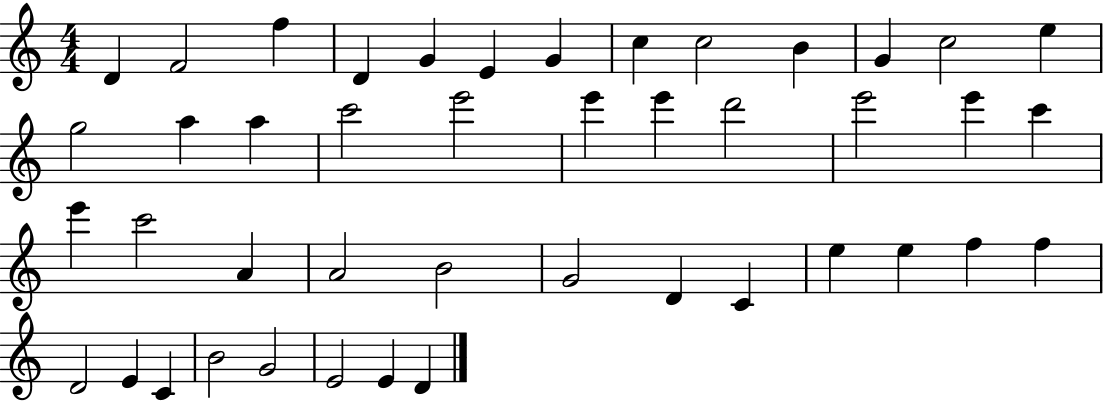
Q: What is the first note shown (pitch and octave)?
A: D4